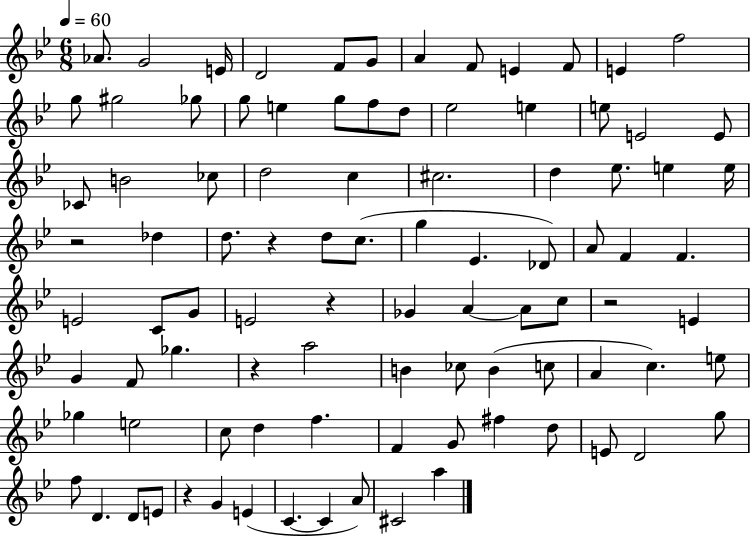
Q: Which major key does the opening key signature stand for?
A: Bb major